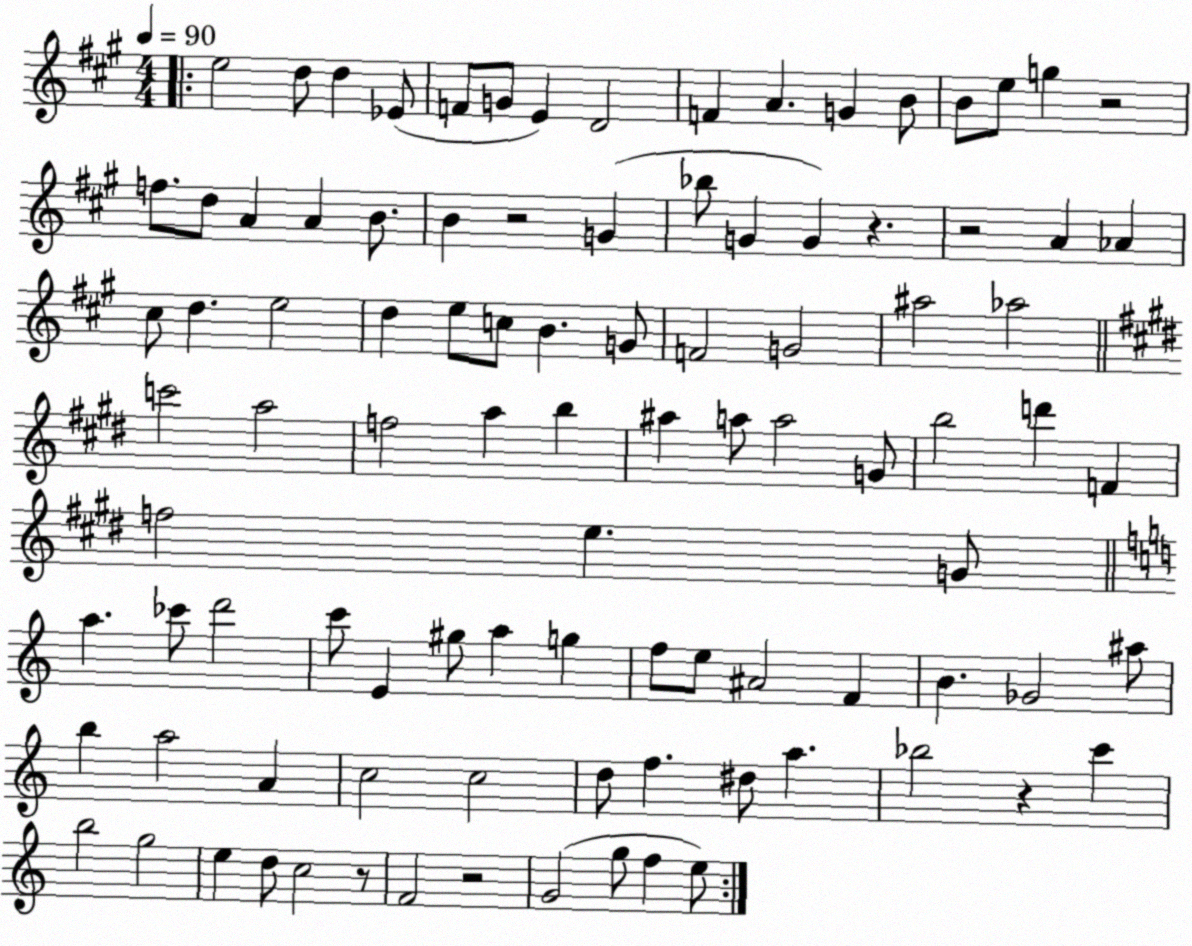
X:1
T:
M:4/4
L:1/8
Q:1/4=90
K:A
|: e4 d d2 (_E | =F =G E2) D4 | =F2 A3 =G2 B | B e =g2 z4 |
=f3/2 d A2 A2 B3/2 | B2 z4 (=G2 | _b =G2 =G2) z3 | z4 A2 _A2 |
c d3 e4 | d2 e =c B3 =G | =F4 =G4 | ^a4 _a4 ||
K:E
=c'4 a4 | =f4 a2 b2 | ^a2 =a =a4 =G | b4 =d'2 =F2 |
=f4 e3 =G ||
K:C
a3 _c' d'4 | c' E2 ^g a2 =g2 | f e ^A4 F2 | B3 _G4 ^a |
b2 a4 A2 | c4 c4 | d f3 ^d a3 | _b4 z2 c'2 |
b4 g4 | e2 d c4 z | F4 z4 | (G4 g f2 e) :|